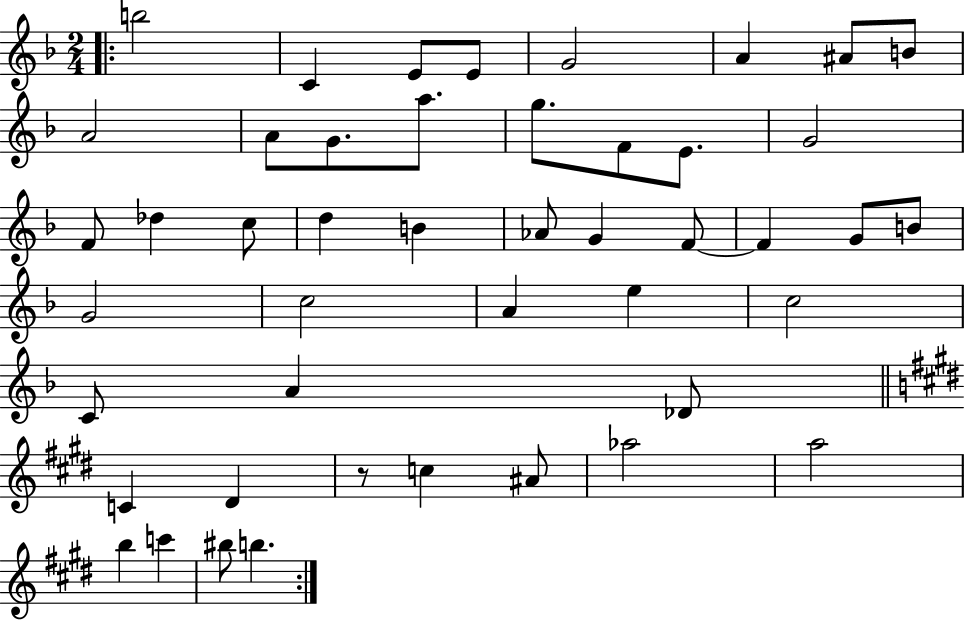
{
  \clef treble
  \numericTimeSignature
  \time 2/4
  \key f \major
  \repeat volta 2 { \bar ".|:" b''2 | c'4 e'8 e'8 | g'2 | a'4 ais'8 b'8 | \break a'2 | a'8 g'8. a''8. | g''8. f'8 e'8. | g'2 | \break f'8 des''4 c''8 | d''4 b'4 | aes'8 g'4 f'8~ | f'4 g'8 b'8 | \break g'2 | c''2 | a'4 e''4 | c''2 | \break c'8 a'4 des'8 | \bar "||" \break \key e \major c'4 dis'4 | r8 c''4 ais'8 | aes''2 | a''2 | \break b''4 c'''4 | bis''8 b''4. | }
}